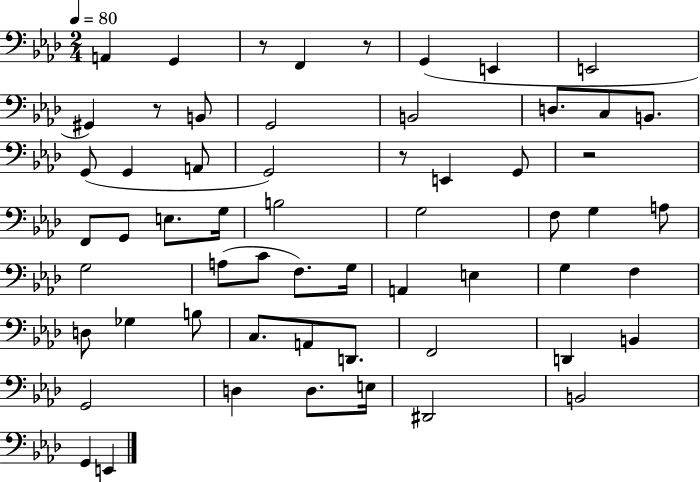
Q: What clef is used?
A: bass